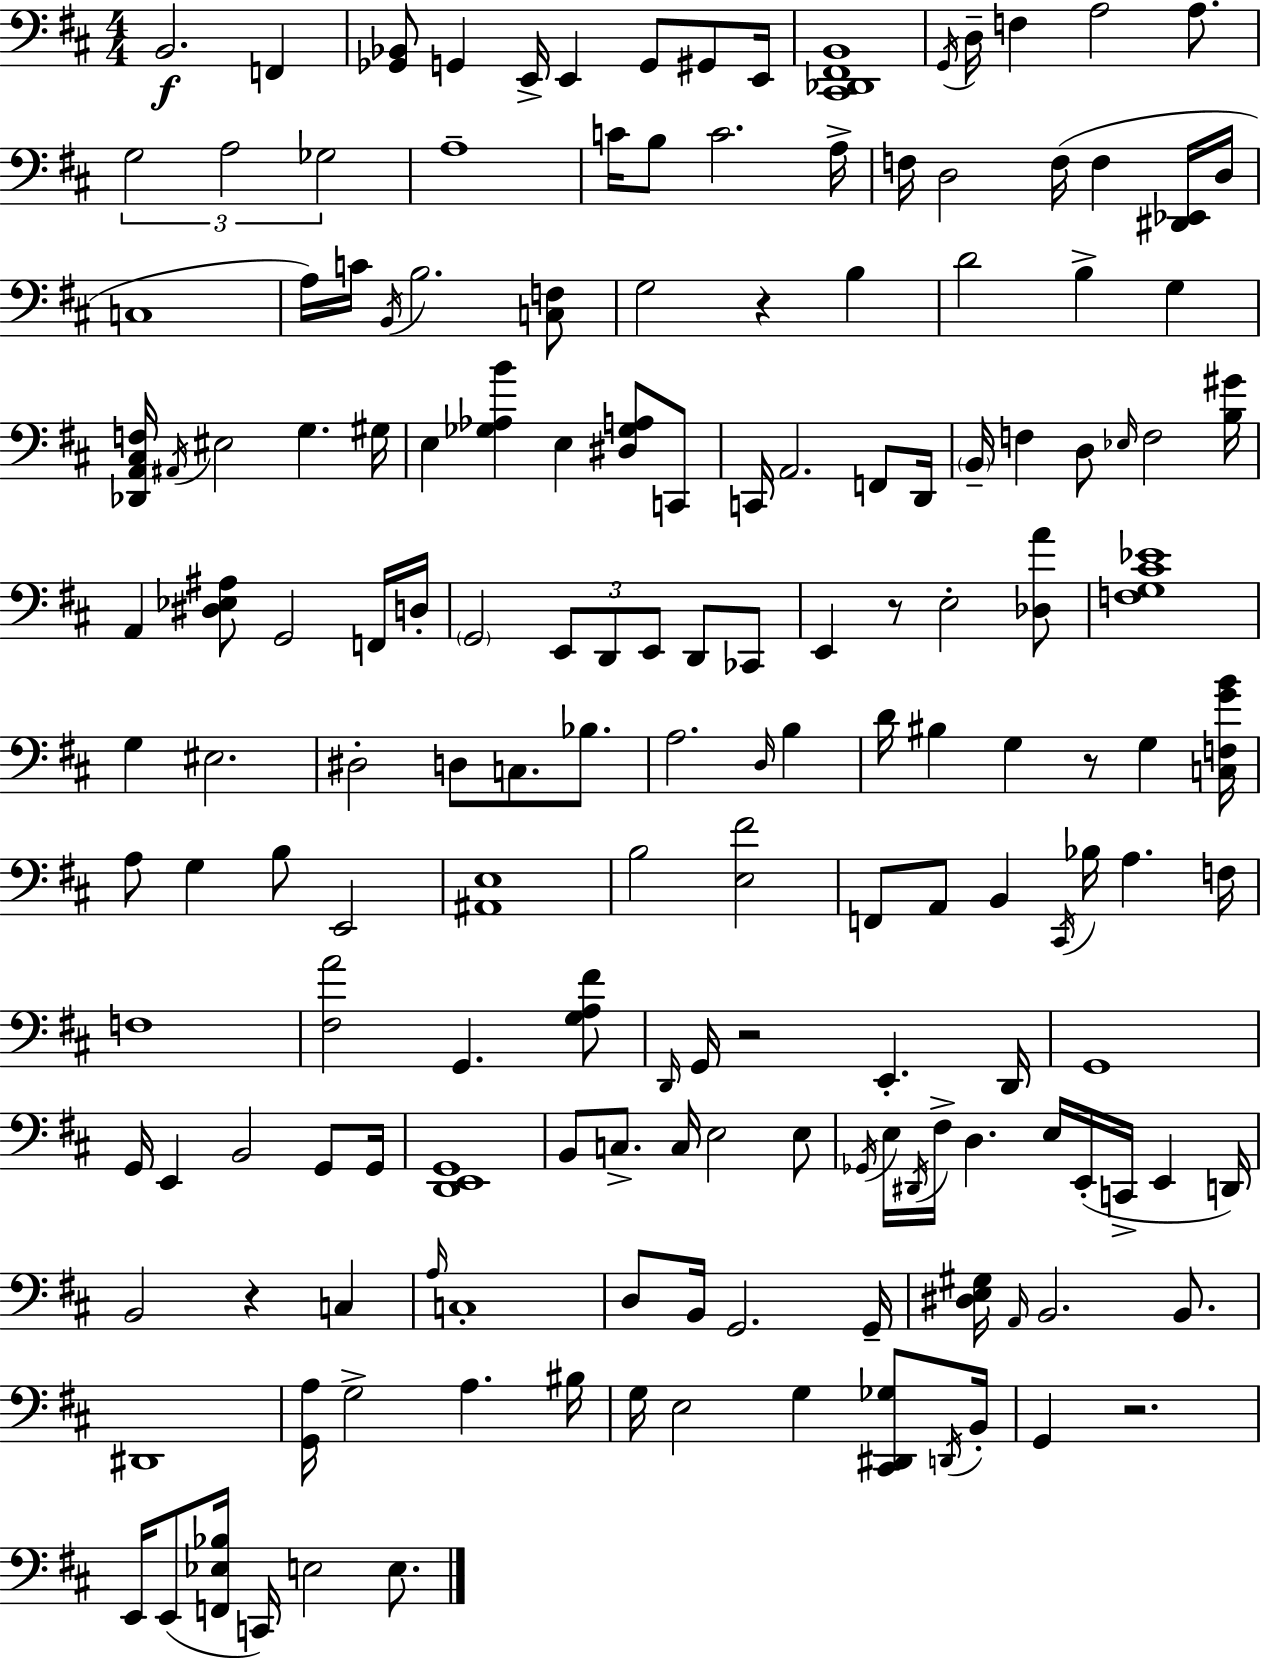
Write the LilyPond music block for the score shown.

{
  \clef bass
  \numericTimeSignature
  \time 4/4
  \key d \major
  b,2.\f f,4 | <ges, bes,>8 g,4 e,16-> e,4 g,8 gis,8 e,16 | <cis, des, fis, b,>1 | \acciaccatura { g,16 } d16-- f4 a2 a8. | \break \tuplet 3/2 { g2 a2 ges2 } | a1-- | c'16 b8 c'2. a16-> | f16 d2 f16( f4 <dis, ees,>16 d16 | \break c1 | a16) c'16 \acciaccatura { b,16 } b2. <c f>8 | g2 r4 b4 | d'2 b4-> g4 | \break <des, a, cis f>16 \acciaccatura { ais,16 } eis2 g4. gis16 | e4 <ges aes b'>4 e4 <dis ges a>8 c,8 | c,16 a,2. f,8 d,16 | \parenthesize b,16-- f4 d8 \grace { ees16 } f2 <b gis'>16 | \break a,4 <dis ees ais>8 g,2 f,16 d16-. | \parenthesize g,2 \tuplet 3/2 { e,8 d,8 e,8 } d,8 ces,8 | e,4 r8 e2-. <des a'>8 | <f g cis' ees'>1 | \break g4 eis2. | dis2-. d8 c8. bes8. | a2. \grace { d16 } b4 | d'16 bis4 g4 r8 g4 <c f g' b'>16 | \break a8 g4 b8 e,2 | <ais, e>1 | b2 <e fis'>2 | f,8 a,8 b,4 \acciaccatura { cis,16 } bes16 a4. f16 | \break f1 | <fis a'>2 g,4. <g a fis'>8 | \grace { d,16 } g,16 r2 e,4.-. d,16 | g,1 | \break g,16 e,4 b,2 g,8 g,16 | <d, e, g,>1 | b,8 c8.-> c16 e2 e8 | \acciaccatura { ges,16 } e16 \acciaccatura { dis,16 } fis16-> d4. e16 e,16-.( c,16-> e,4 d,16) | \break b,2 r4 c4 | \grace { a16 } c1-. | d8 b,16 g,2. g,16-- | <dis e gis>16 \grace { a,16 } b,2. b,8. | \break dis,1 | <g, a>16 g2-> a4. bis16 | g16 e2 g4 <cis, dis, ges>8 \acciaccatura { d,16 } b,16-. | g,4 r2. | \break e,16 e,8( <f, ees bes>16 c,16) e2 e8. | \bar "|."
}